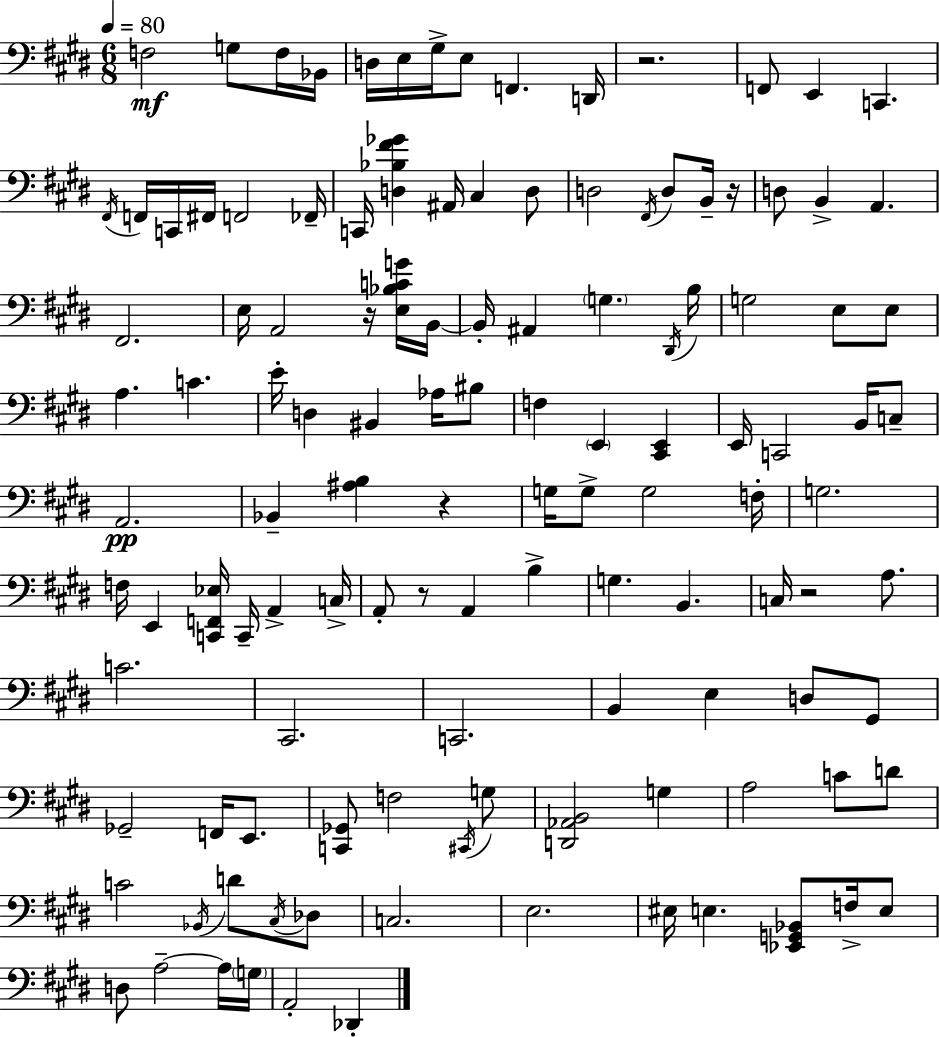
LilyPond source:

{
  \clef bass
  \numericTimeSignature
  \time 6/8
  \key e \major
  \tempo 4 = 80
  f2\mf g8 f16 bes,16 | d16 e16 gis16-> e8 f,4. d,16 | r2. | f,8 e,4 c,4. | \break \acciaccatura { fis,16 } f,16 c,16 fis,16 f,2 fes,16-- | c,16 <d bes fis' ges'>4 ais,16 cis4 d8 | d2 \acciaccatura { fis,16 } d8 b,16-- r16 | d8 b,4-> a,4. | \break fis,2. | e16 a,2 r16 <e bes c' g'>16 b,16~ | b,16-. ais,4 \parenthesize g4. \acciaccatura { dis,16 } b16 | g2 e8 e8 | \break a4. c'4. | e'16-. d4 bis,4 aes16 bis8 | f4 \parenthesize e,4 <cis, e,>4 | e,16 c,2 b,16 c8-- | \break a,2.\pp | bes,4-- <ais b>4 r4 | g16 g8-> g2 f16-. | g2. | \break f16 e,4 <c, f, ees>16 c,16-- a,4-> c16-> | a,8-. r8 a,4 b4-> | g4. b,4. | c16 r2 a8. | \break c'2. | cis,2. | c,2. | b,4 e4 d8 gis,8 | \break ges,2-- f,16 e,8. | <c, ges,>8 f2 \acciaccatura { cis,16 } g8 | <d, aes, b,>2 g4 | a2 c'8 d'8 | \break c'2 \acciaccatura { bes,16 } d'8 \acciaccatura { cis16 } des8 | c2. | e2. | eis16 e4. <ees, g, bes,>8 f16-> e8 | \break d8 a2--~ a16 \parenthesize g16 | a,2-. des,4-. | \bar "|."
}